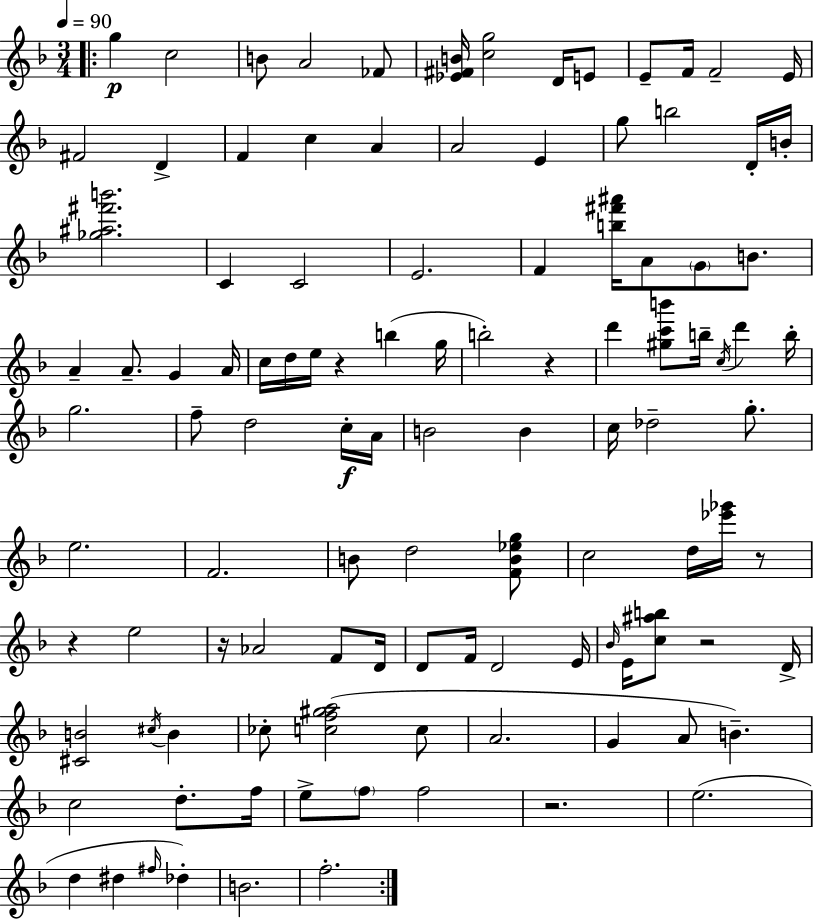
{
  \clef treble
  \numericTimeSignature
  \time 3/4
  \key f \major
  \tempo 4 = 90
  \repeat volta 2 { \bar ".|:" g''4\p c''2 | b'8 a'2 fes'8 | <ees' fis' b'>16 <c'' g''>2 d'16 e'8 | e'8-- f'16 f'2-- e'16 | \break fis'2 d'4-> | f'4 c''4 a'4 | a'2 e'4 | g''8 b''2 d'16-. b'16-. | \break <ges'' ais'' fis''' b'''>2. | c'4 c'2 | e'2. | f'4 <b'' fis''' ais'''>16 a'8 \parenthesize g'8 b'8. | \break a'4-- a'8.-- g'4 a'16 | c''16 d''16 e''16 r4 b''4( g''16 | b''2-.) r4 | d'''4 <gis'' c''' b'''>8 b''16-- \acciaccatura { c''16 } d'''4 b''16-. | \break g''2. | f''8-- d''2 c''16-.\f a'16 | b'2 b'4 | c''16 des''2-- g''8.-. | \break e''2. | f'2. | b'8 d''2 <f' b' ees'' g''>8 | c''2 d''16 <ees''' ges'''>16 r8 | \break r4 e''2 | r16 aes'2 f'8 d'16 | d'8 f'16 d'2 e'16 | \grace { bes'16 } e'16 <c'' ais'' b''>8 r2 d'16-> | \break <cis' b'>2 \acciaccatura { cis''16 } b'4 | ces''8-. <c'' f'' gis'' a''>2( c''8 | a'2. | g'4 a'8 b'4.--) | \break c''2 d''8.-. f''16 | e''8-> \parenthesize f''8 f''2 | r2. | e''2.( | \break d''4 dis''4 \grace { fis''16 } des''4-.) | b'2. | f''2.-. | }
}